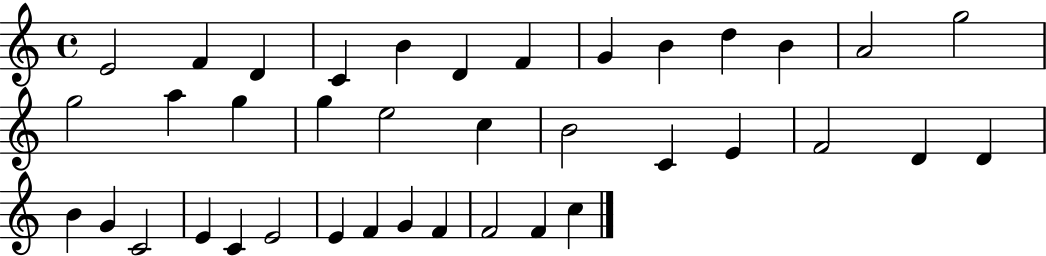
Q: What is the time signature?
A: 4/4